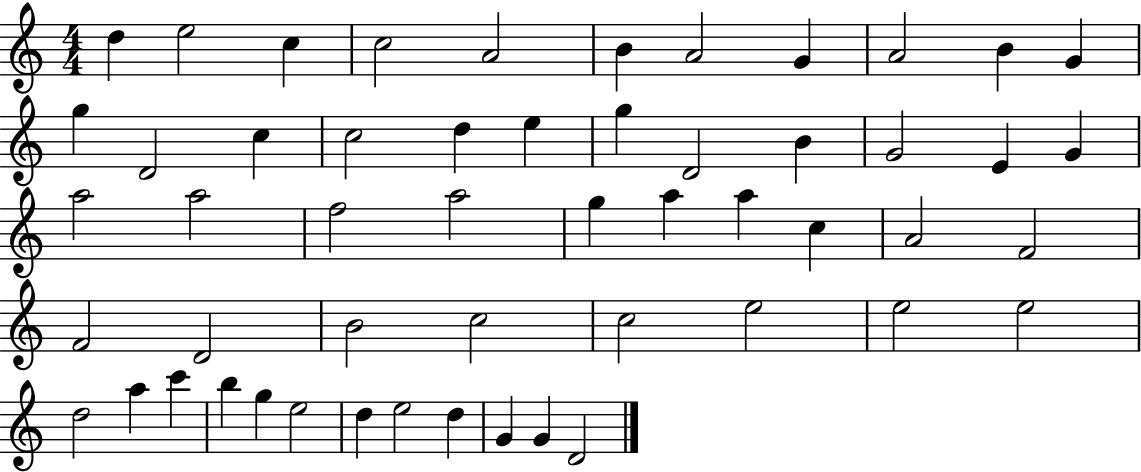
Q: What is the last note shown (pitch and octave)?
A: D4